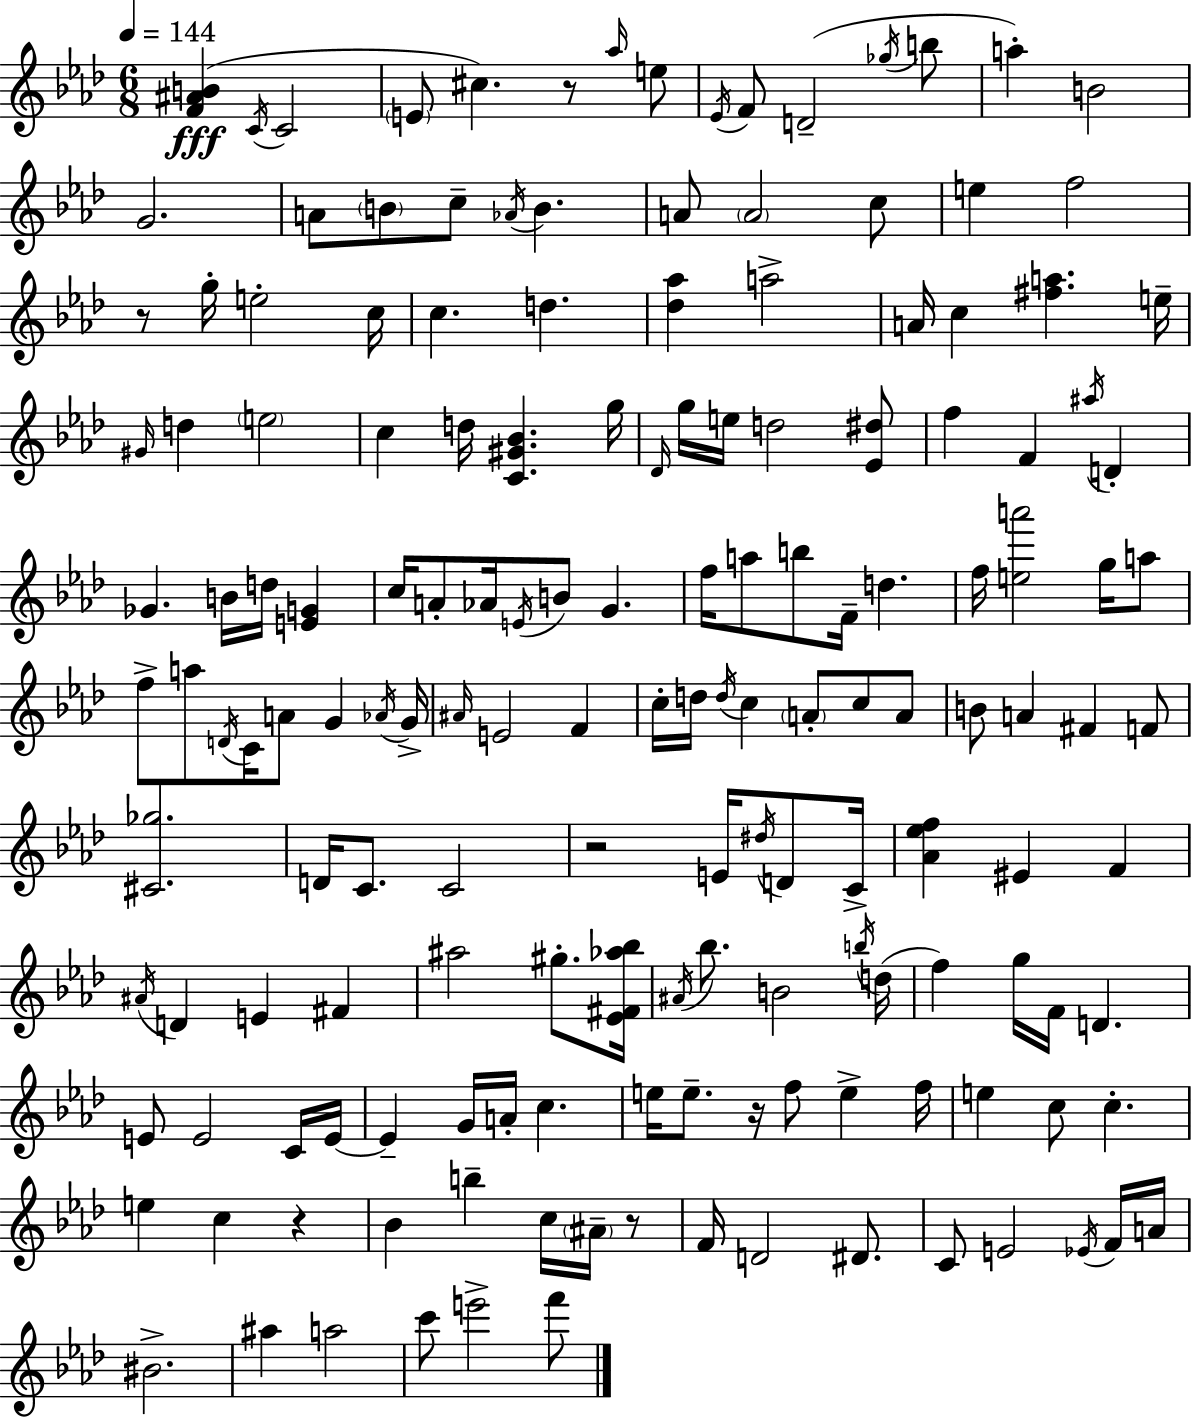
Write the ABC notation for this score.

X:1
T:
M:6/8
L:1/8
Q:1/4=144
K:Fm
(!fff![F^A=B]2 {/C/2} C4 | =E ^c3) z {a/2} =e | {/E/2} F (!tenuto!=D4 {/_g/2} =b | .=a2) =B4 |
G6 | =A =B !tenuto!c {/_A/2} =B3 | =A =A4 c | =e2 f4 |
z .g/2 .=e4 c/2 | c3 =d3 | [da]2 !accent!=a4 | =A/2 c2 [^f=a]3 !tenuto!=e/2 |
{^G/2} =d2 =e4 | c2 =d/2 [C^GB]3 =g/2 | {D/2} g/2 =e/2 =d4 [_E^d] | f2 F2 {/^a/2} .=D2 |
_G3 =B/2 =d/2 [=E=G]2 | c/2 .=A _A/2 {/=E/2} =B G3 | f/2 =a =b !tenuto!F/2 =d3 | f/2 [=e=a']4 g/2 =a |
!accent!f =a {/=D/2} C/2 =A G2 {/_A/2} !accent!G/2 | {^A/2} =E4 F2 | .c/2 =d/2 {/=d/2} c2 .=A c =A | =B =A2 ^F2 =F |
[^C_g]6 | =D/2 C3/2 C4 | z4 =E/2 {/^d/2} =D !accent!C/2 | [Aef]2 ^E2 F2 |
{/^A/2} =D2 =E2 ^F2 | ^a4 .^g3/2 [E^F_ab]/2 | {/^A/2} b3/2 =B4 {/=b/2} (=d/2 | f2) g/2 F/2 =D3 |
=E =E4 C/2 =E/2- | !tenuto!=E2 G/2 .=A/2 c3 | =e/2 !tenuto!=e3/2 z/2 f !accent!=e2 f/2 | =e2 c .c3 |
=e2 c2 z2 | B2 !tenuto!=b2 c/2 !tenuto!^A/2 z | F/2 =D4 ^D3/2 | C =E4 {/_E/2} F/2 =A/2 |
!accent!^B6 | ^a2 =a4 | c' !accent!=e'4 f' |]